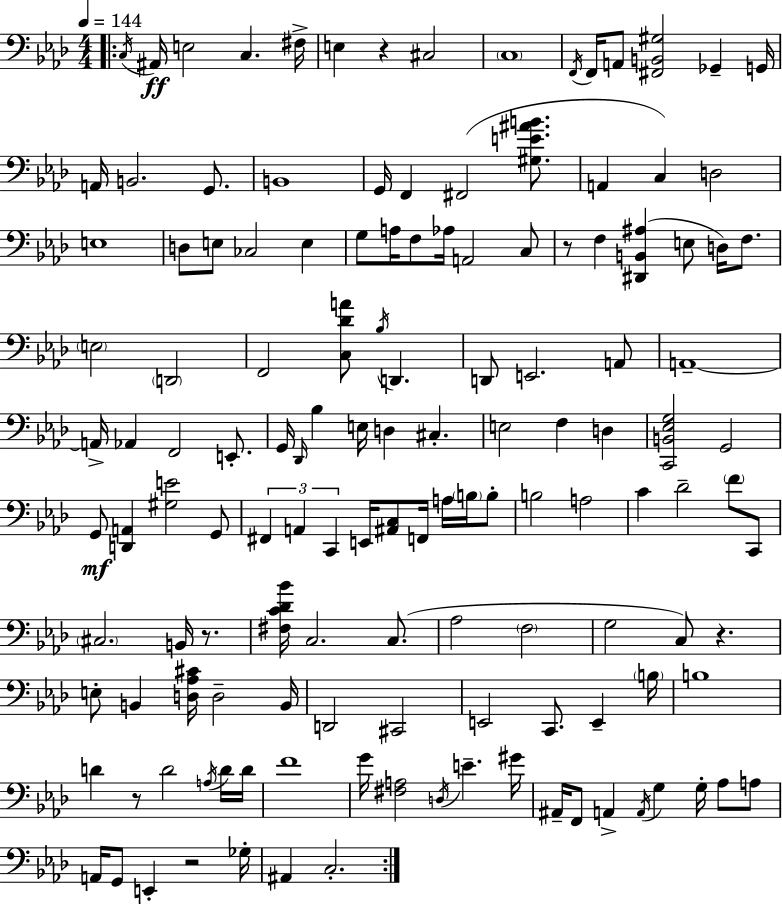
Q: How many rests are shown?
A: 6